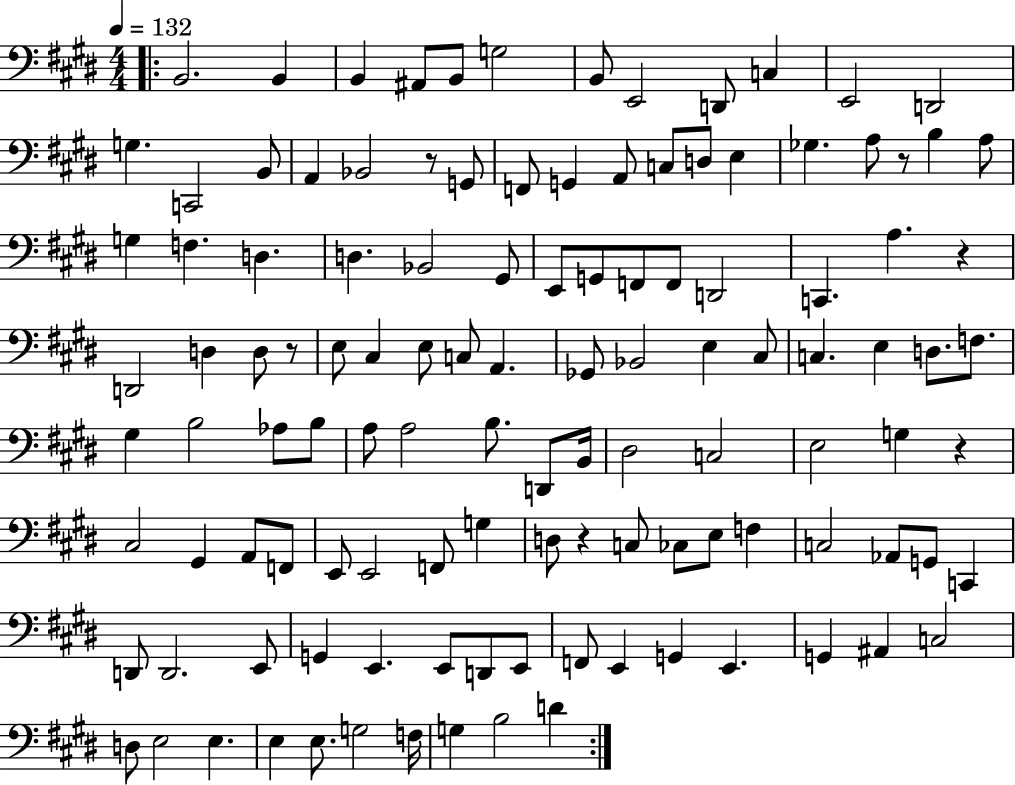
{
  \clef bass
  \numericTimeSignature
  \time 4/4
  \key e \major
  \tempo 4 = 132
  \repeat volta 2 { \bar ".|:" b,2. b,4 | b,4 ais,8 b,8 g2 | b,8 e,2 d,8 c4 | e,2 d,2 | \break g4. c,2 b,8 | a,4 bes,2 r8 g,8 | f,8 g,4 a,8 c8 d8 e4 | ges4. a8 r8 b4 a8 | \break g4 f4. d4. | d4. bes,2 gis,8 | e,8 g,8 f,8 f,8 d,2 | c,4. a4. r4 | \break d,2 d4 d8 r8 | e8 cis4 e8 c8 a,4. | ges,8 bes,2 e4 cis8 | c4. e4 d8. f8. | \break gis4 b2 aes8 b8 | a8 a2 b8. d,8 b,16 | dis2 c2 | e2 g4 r4 | \break cis2 gis,4 a,8 f,8 | e,8 e,2 f,8 g4 | d8 r4 c8 ces8 e8 f4 | c2 aes,8 g,8 c,4 | \break d,8 d,2. e,8 | g,4 e,4. e,8 d,8 e,8 | f,8 e,4 g,4 e,4. | g,4 ais,4 c2 | \break d8 e2 e4. | e4 e8. g2 f16 | g4 b2 d'4 | }
}